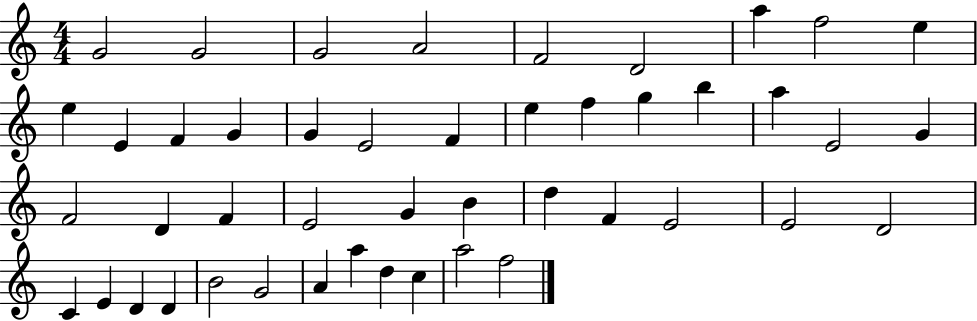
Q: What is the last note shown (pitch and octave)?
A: F5